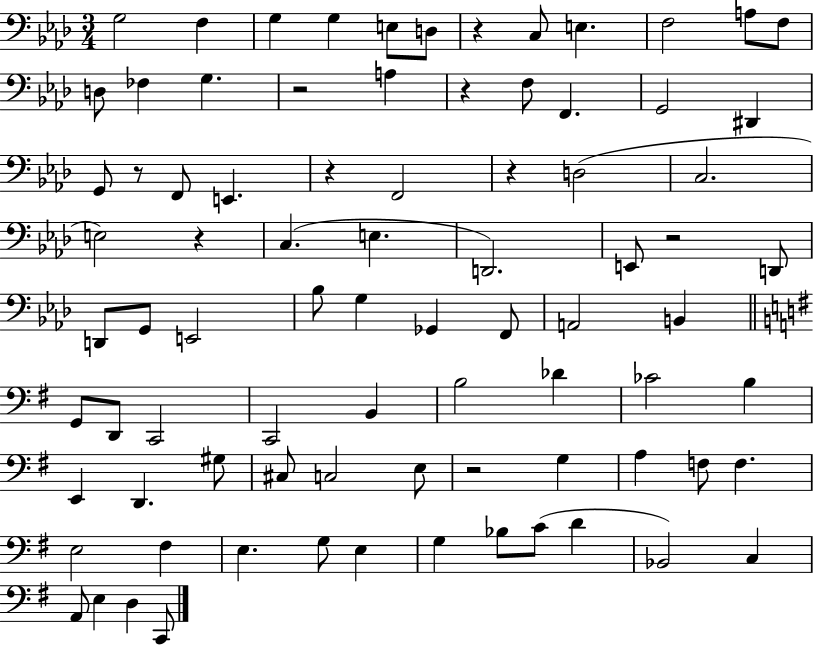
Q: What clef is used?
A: bass